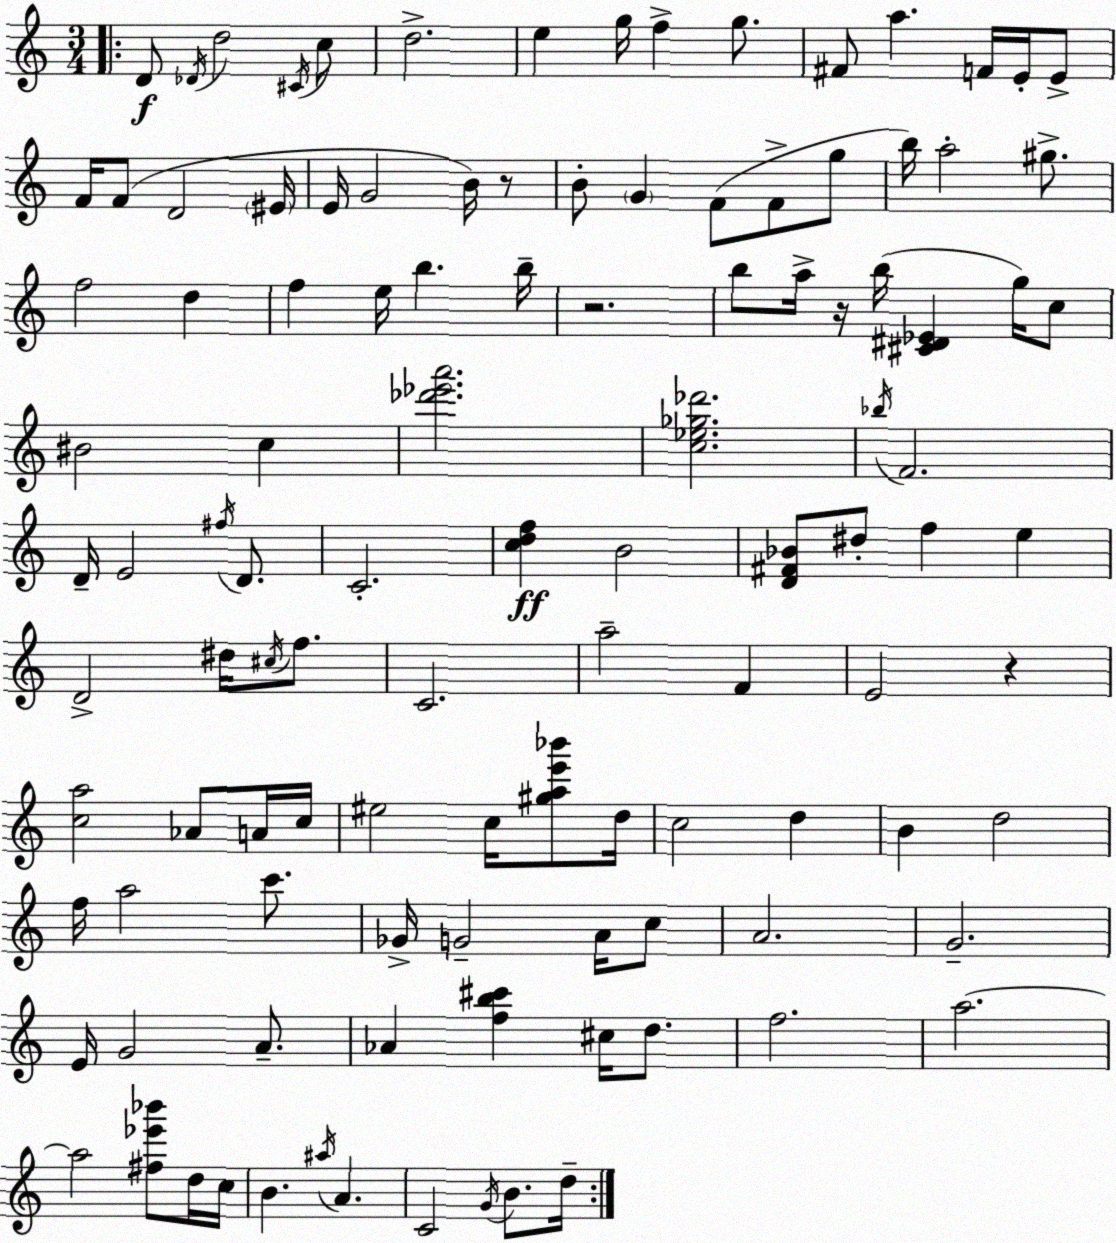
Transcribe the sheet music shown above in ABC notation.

X:1
T:
M:3/4
L:1/8
K:C
|: !f!D {/_D/2} =d4 {/^C/2} =c | !accent!d6 | e2 g/2 !accent!f2 g3/2 | ^F a3 =F/2 .E/2 !accent!E |
F/2 (F D4 ^E/2 | E/2 G4 B/2) z | .B G2 (F !accent!F g | b/2) .a4 !accent!^g3/2 |
f4 d2 | f2 e/2 b3 !tenuto!b/2 | z6 | b !accent!a/2 z/2 (b/2 [^C^D_E]2 g/2) =c |
^B4 c2 | [_d'_e'a']6 | [c_e_g_d']6 | {/_b/2} F6 |
!tenuto!D/2 E4 {/^f/2} D3/2 | .C6 | !ff![cdf]2 B4 | [D^F_B] .^d =f2 e2 |
!accent!D4 ^d/2 {/^c/2} f3/2 | C6 | !tenuto!a4 F2 | E4 z2 |
[ca]4 _A =A/2 c/2 | ^e4 c/2 [^ga=e'_b'] d/2 | c4 d2 | B2 d4 |
f/2 a4 c'3/2 | !accent!_G/2 !tenuto!=G4 A/2 c | A6 | !tenuto!G6 |
E/2 G4 !tenuto!A3/2 | _A2 [fb^c']2 ^c/2 d3/2 | f6 | a6- |
a4 [^f_e'_b'] d/2 c/2 | B3 {/^a/2} =A3 | C4 {/G/2} B3/2 !tenuto!d/2 :|